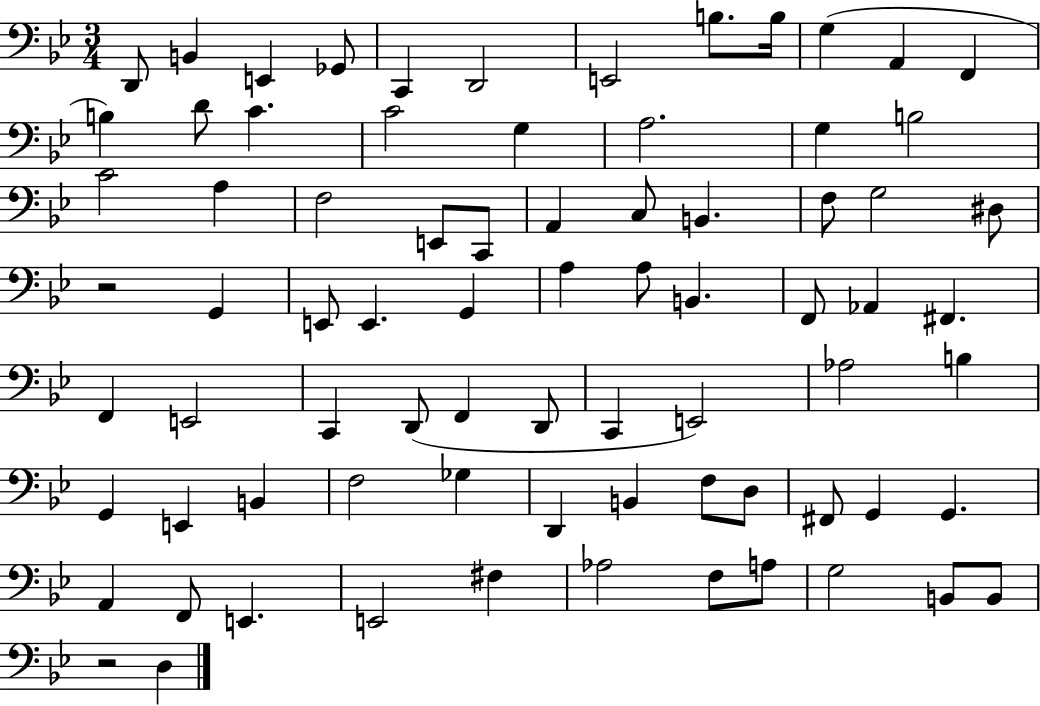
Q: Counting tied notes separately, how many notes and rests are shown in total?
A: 77